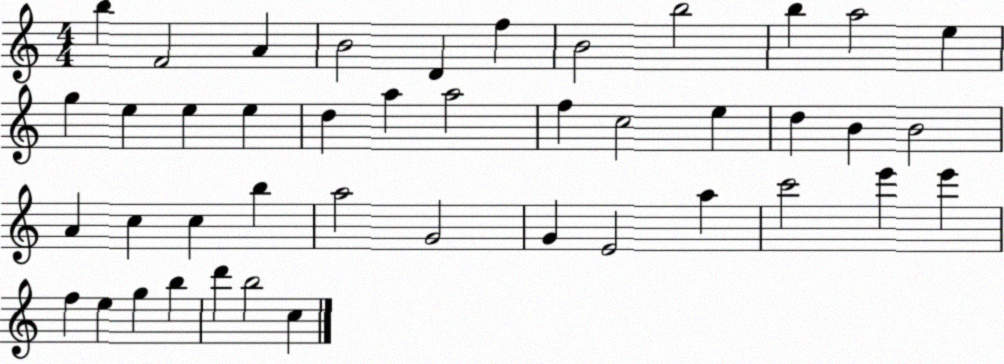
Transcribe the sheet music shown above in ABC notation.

X:1
T:
M:4/4
L:1/8
K:C
b2 F4 A2 | B4 D2 f2 | B4 b4 | b2 a4 e2 |
g2 e2 e2 e2 | d2 a2 a4 | f2 c4 e2 | d2 B2 B4 |
A2 c2 c2 b2 | a4 G4 | G2 E4 a2 | c'4 e'2 e'2 |
f2 e2 g2 b2 | d'2 b4 c2 |]